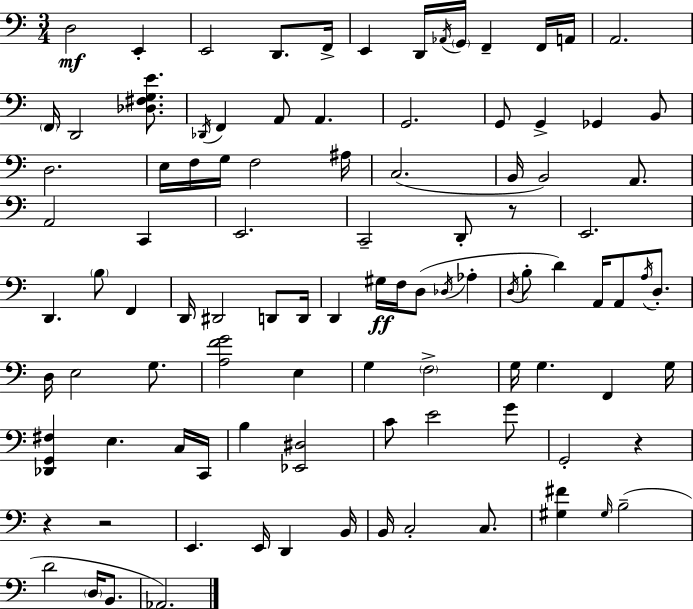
D3/h E2/q E2/h D2/e. F2/s E2/q D2/s {Ab2/s} G2/s F2/q F2/s A2/s A2/h. F2/s D2/h [Db3,F#3,G3,E4]/e. {Db2/s} F2/q A2/e A2/q. G2/h. G2/e G2/q Gb2/q B2/e D3/h. E3/s F3/s G3/s F3/h A#3/s C3/h. B2/s B2/h A2/e. A2/h C2/q E2/h. C2/h D2/e R/e E2/h. D2/q. B3/e F2/q D2/s D#2/h D2/e D2/s D2/q G#3/s F3/s D3/e {Db3/s} Ab3/q {D3/s} B3/e D4/q A2/s A2/e {A3/s} D3/e. D3/s E3/h G3/e. [A3,F4,G4]/h E3/q G3/q F3/h G3/s G3/q. F2/q G3/s [Db2,G2,F#3]/q E3/q. C3/s C2/s B3/q [Eb2,D#3]/h C4/e E4/h G4/e G2/h R/q R/q R/h E2/q. E2/s D2/q B2/s B2/s C3/h C3/e. [G#3,F#4]/q {G#3/s} B3/h D4/h D3/s B2/e. Ab2/h.